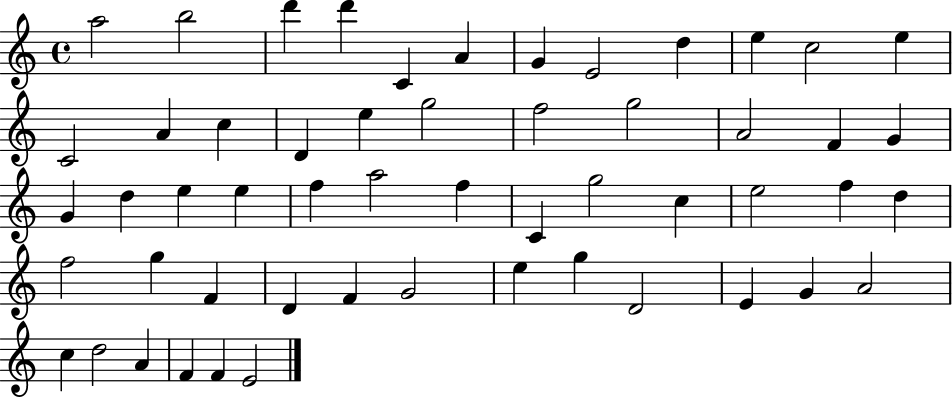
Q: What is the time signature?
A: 4/4